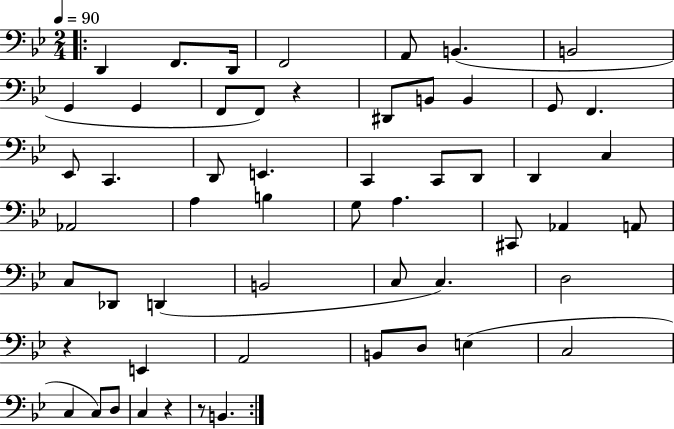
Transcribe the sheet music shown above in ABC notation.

X:1
T:
M:2/4
L:1/8
Q:1/4=90
K:Bb clef=bass
|: D,,2 F,,3/2 D,,/2 | F,,4 | A,, (=B,,3 | =B,,4 |
G,,2 G,,2 | F,, F,,) z2 | ^D,, =B,, =B,,2 | G,, F,,3 |
E,, C,,3 | D,, =E,,3 | C,,2 C,, D,, | D,,2 C,2 |
_A,,4 | A,2 =B,2 | G, A,3 | ^C,, _A,,2 =A,, |
C, _D,, (=D,,2 | =B,,4 | C, C,3) | D,4 |
z2 =E,,2 | A,,4 | =B,, D, (=E,2 | C,4 |
C,2 C,) D, | C,2 z2 | z =B,,3 :|